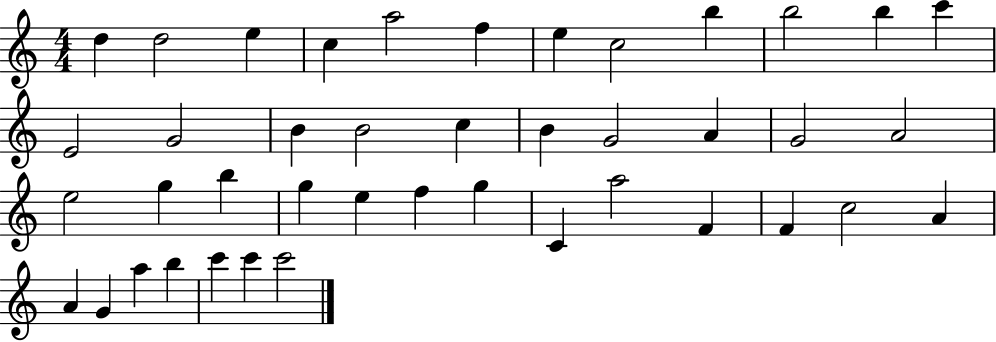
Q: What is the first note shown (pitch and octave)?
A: D5